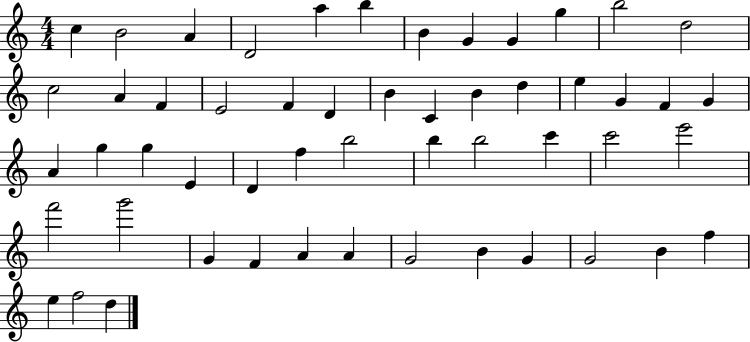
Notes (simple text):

C5/q B4/h A4/q D4/h A5/q B5/q B4/q G4/q G4/q G5/q B5/h D5/h C5/h A4/q F4/q E4/h F4/q D4/q B4/q C4/q B4/q D5/q E5/q G4/q F4/q G4/q A4/q G5/q G5/q E4/q D4/q F5/q B5/h B5/q B5/h C6/q C6/h E6/h F6/h G6/h G4/q F4/q A4/q A4/q G4/h B4/q G4/q G4/h B4/q F5/q E5/q F5/h D5/q